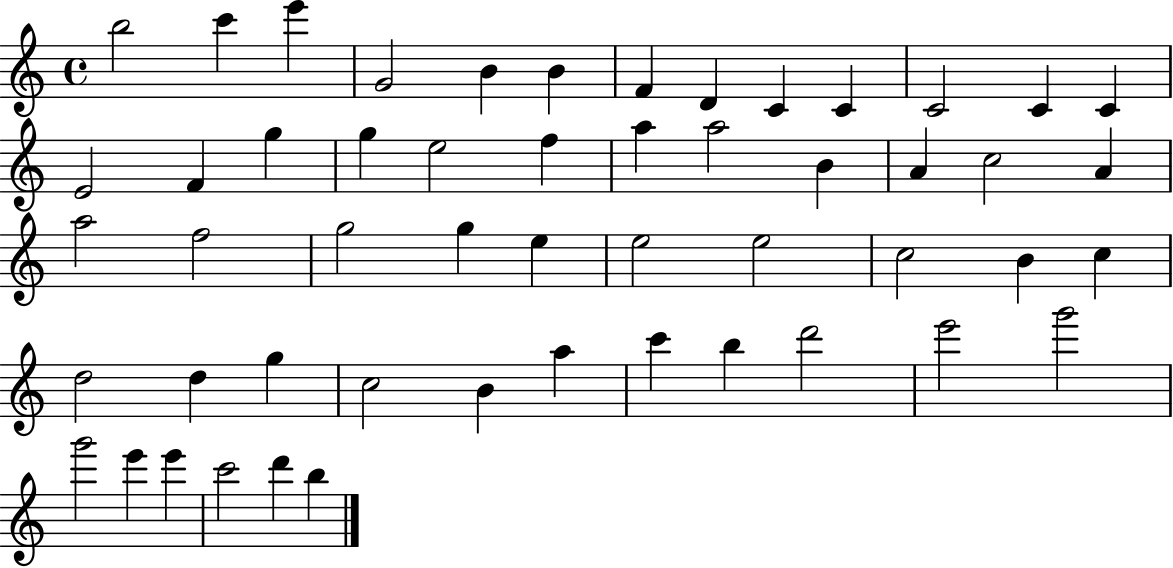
B5/h C6/q E6/q G4/h B4/q B4/q F4/q D4/q C4/q C4/q C4/h C4/q C4/q E4/h F4/q G5/q G5/q E5/h F5/q A5/q A5/h B4/q A4/q C5/h A4/q A5/h F5/h G5/h G5/q E5/q E5/h E5/h C5/h B4/q C5/q D5/h D5/q G5/q C5/h B4/q A5/q C6/q B5/q D6/h E6/h G6/h G6/h E6/q E6/q C6/h D6/q B5/q